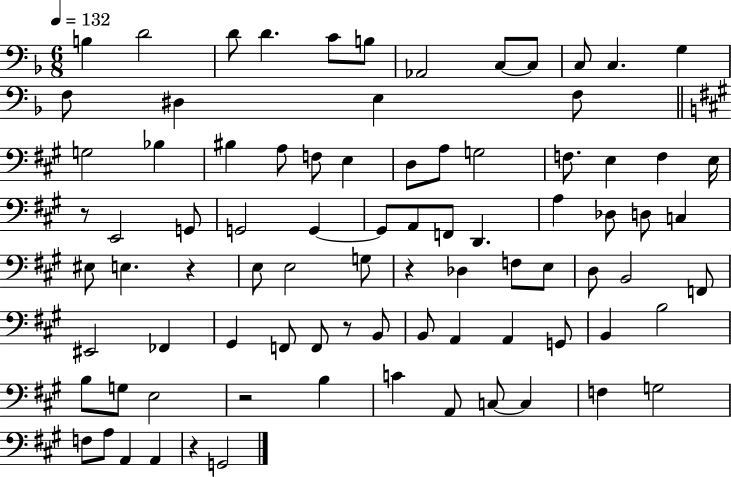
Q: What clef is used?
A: bass